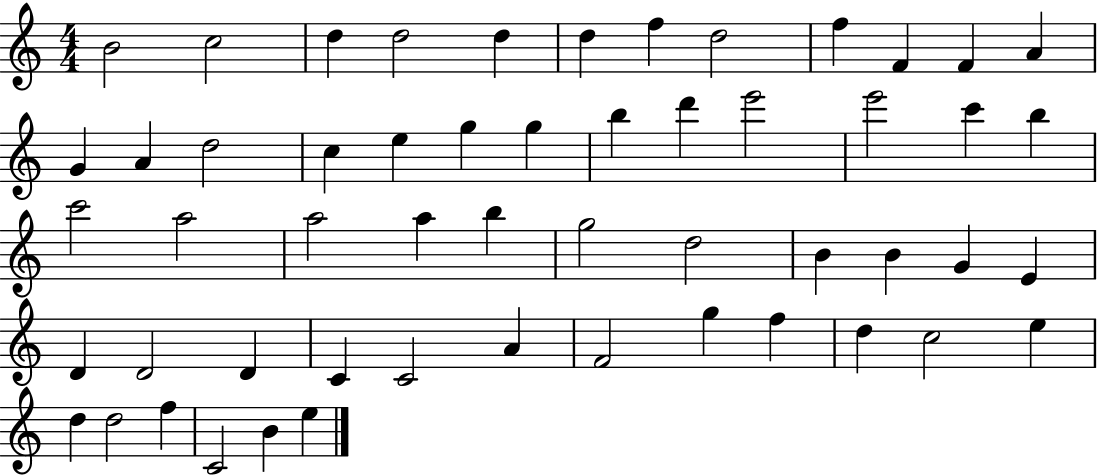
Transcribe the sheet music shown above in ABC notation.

X:1
T:
M:4/4
L:1/8
K:C
B4 c4 | d2 d4 d2 | d2 f2 d4 | f2 F2 F2 A2 |
G2 A2 d4 | c2 e2 g2 g2 | b2 d'2 e'4 | e'4 c'2 b2 |
c'4 a4 | a4 a2 b2 | g4 d4 | B2 B2 G2 E2 |
D2 D4 D2 | C2 C4 A2 | F4 g2 f2 | d2 c4 e2 |
d2 d4 f2 | C4 B2 e2 |]